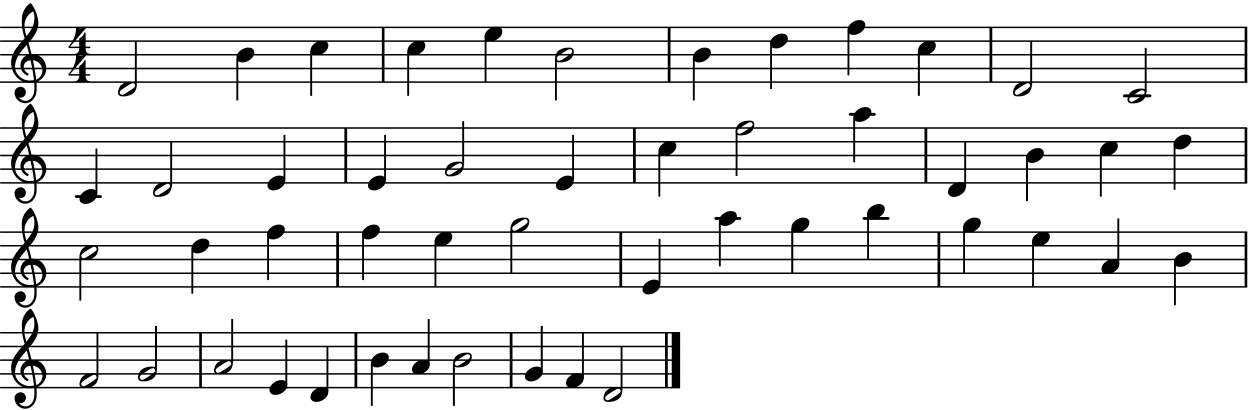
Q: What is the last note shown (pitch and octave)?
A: D4